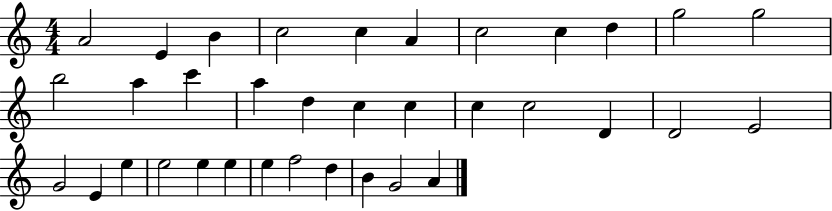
A4/h E4/q B4/q C5/h C5/q A4/q C5/h C5/q D5/q G5/h G5/h B5/h A5/q C6/q A5/q D5/q C5/q C5/q C5/q C5/h D4/q D4/h E4/h G4/h E4/q E5/q E5/h E5/q E5/q E5/q F5/h D5/q B4/q G4/h A4/q